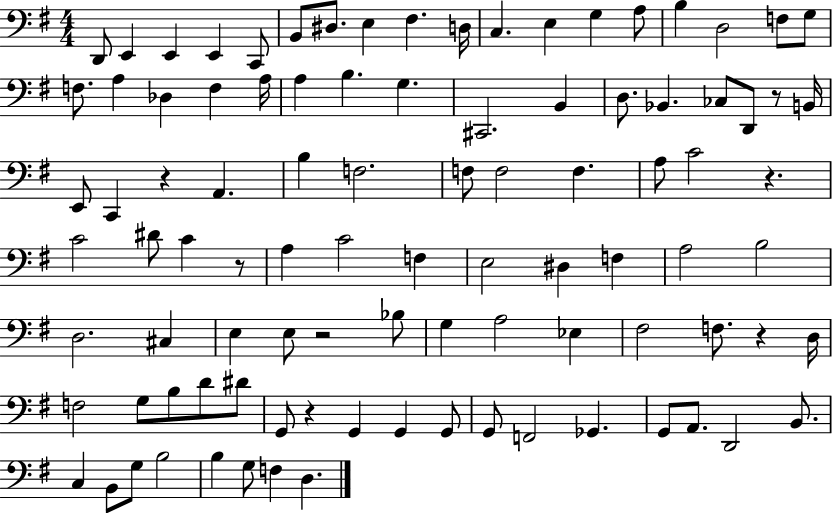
{
  \clef bass
  \numericTimeSignature
  \time 4/4
  \key g \major
  d,8 e,4 e,4 e,4 c,8 | b,8 dis8. e4 fis4. d16 | c4. e4 g4 a8 | b4 d2 f8 g8 | \break f8. a4 des4 f4 a16 | a4 b4. g4. | cis,2. b,4 | d8. bes,4. ces8 d,8 r8 b,16 | \break e,8 c,4 r4 a,4. | b4 f2. | f8 f2 f4. | a8 c'2 r4. | \break c'2 dis'8 c'4 r8 | a4 c'2 f4 | e2 dis4 f4 | a2 b2 | \break d2. cis4 | e4 e8 r2 bes8 | g4 a2 ees4 | fis2 f8. r4 d16 | \break f2 g8 b8 d'8 dis'8 | g,8 r4 g,4 g,4 g,8 | g,8 f,2 ges,4. | g,8 a,8. d,2 b,8. | \break c4 b,8 g8 b2 | b4 g8 f4 d4. | \bar "|."
}